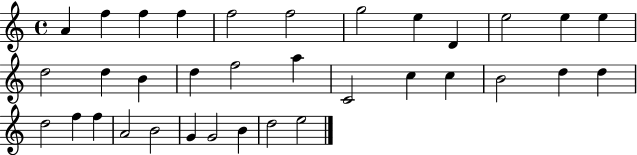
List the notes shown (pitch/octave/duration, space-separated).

A4/q F5/q F5/q F5/q F5/h F5/h G5/h E5/q D4/q E5/h E5/q E5/q D5/h D5/q B4/q D5/q F5/h A5/q C4/h C5/q C5/q B4/h D5/q D5/q D5/h F5/q F5/q A4/h B4/h G4/q G4/h B4/q D5/h E5/h